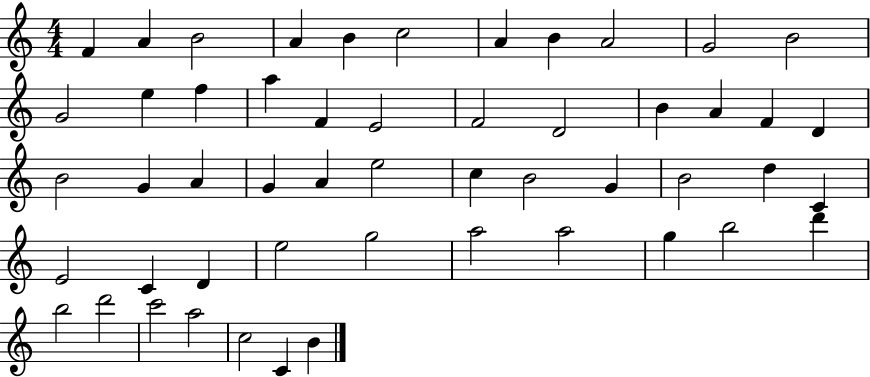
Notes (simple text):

F4/q A4/q B4/h A4/q B4/q C5/h A4/q B4/q A4/h G4/h B4/h G4/h E5/q F5/q A5/q F4/q E4/h F4/h D4/h B4/q A4/q F4/q D4/q B4/h G4/q A4/q G4/q A4/q E5/h C5/q B4/h G4/q B4/h D5/q C4/q E4/h C4/q D4/q E5/h G5/h A5/h A5/h G5/q B5/h D6/q B5/h D6/h C6/h A5/h C5/h C4/q B4/q